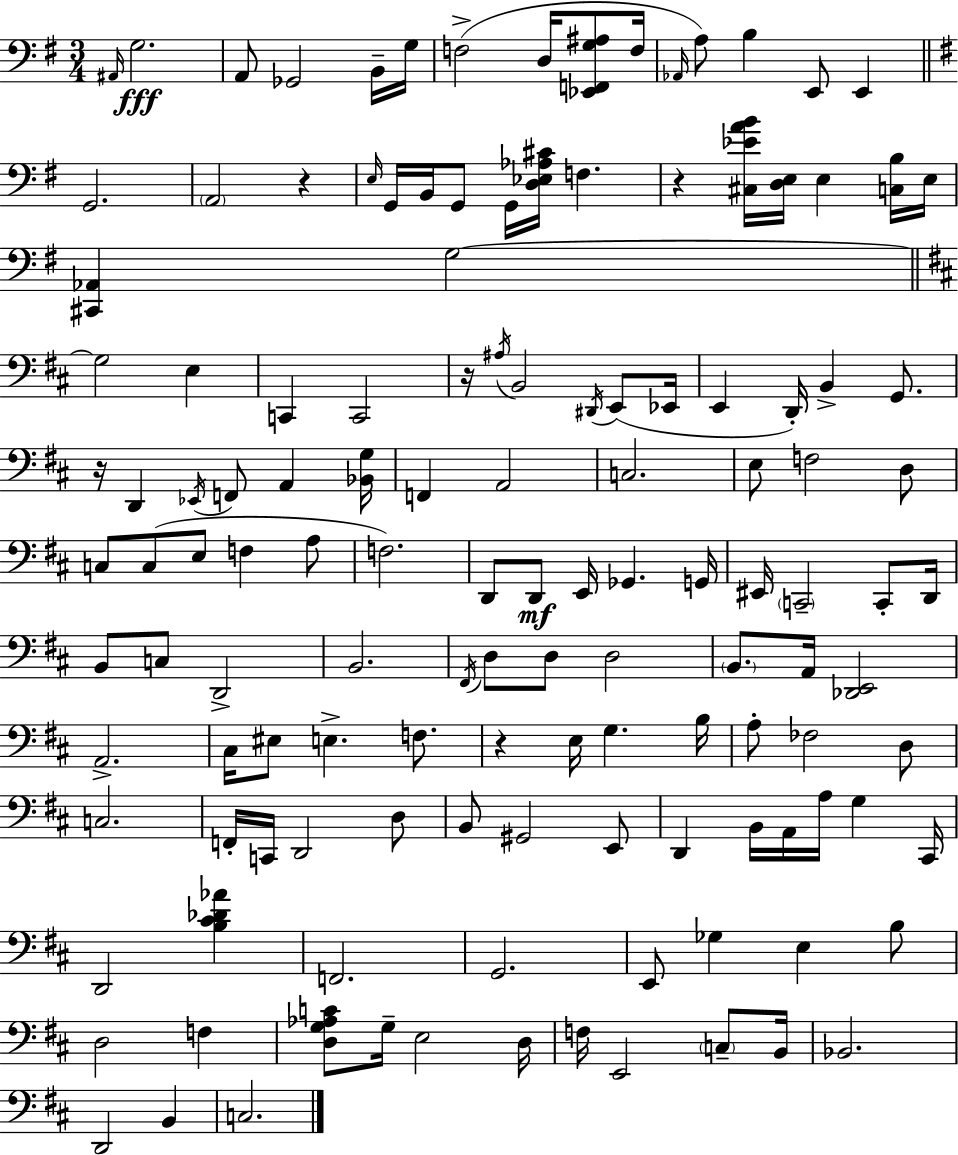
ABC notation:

X:1
T:
M:3/4
L:1/8
K:Em clef=bass
{^A,,/2} !fff!G,6 | A,, _G,,4 !tenuto!B,,/2 =G,/2 | (!accent!=F,4 D,/2 [_E,,=F,,G,^A,] =F,/2 | {_A,,/2} =A,) B,2 E,, E,,2 ||
K:G clef=bass
G,,6 | A,,4 z2 | {E,/2} G,,/2 B,,/2 G,, G,,/2 [D,_E,_A,^C]/2 =F,3 | z2 [^C,_EAB]/2 [D,=E,]/2 =E,2 [=C,B,]/2 =E,/2 |
[^C,,_A,,]2 G,4- ||
K:Bm clef=bass
G,4 E,2 | =C,,2 =C,,4 | z/2 {/^A,/2} B,,4 {/^D,,/2} (E,, _E,,/2 | E,,2 .D,,/2) !accent!B,,2 G,,3/2 |
z/2 D,,2 {/_E,,/2} =F,, A,,2 [_B,,G,]/2 | =F,,2 A,,4 | =C,6 | E, =F,4 D, |
=C, (=C, E, =F,2 A, | =F,6) | D,, !mf!D,, E,,/2 _G,,3 =G,,/2 | ^E,,/2 !tenuto!=C,,4 .=C,, D,,/2 |
B,, =C, !accent!D,,4 | B,,6 | {/F,,/2} D, D, D,4 | B,,3/2 A,,/2 [_D,,E,,]4 |
!accent!A,,6 | C,/2 ^E, !accent!=E,3 =F,3/2 | z2 E,/2 G,3 B,/2 | .A, _F,4 D, |
=C,6 | .=F,,/2 =C,,/2 D,,4 D, | B,, ^G,,4 E,, | D,,2 B,,/2 A,,/2 A,/2 G,2 C,,/2 |
D,,4 [B,C_D_A]2 | =F,,6 | G,,6 | E,, _G,2 E,2 B, |
D,4 =F,2 | [D,G,_A,=C] !tenuto!G,/2 E,4 D,/2 | =F,/2 E,,4 !tenuto!=C, B,,/2 | _B,,6 |
D,,4 B,,2 | =C,6 |]